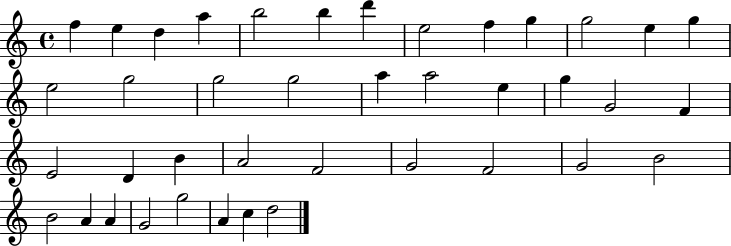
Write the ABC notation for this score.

X:1
T:
M:C
L:1/8
K:C
f2 e2 d2 a2 | b4 b2 d'2 | e4 f2 g2 | g4 e2 g2 |
e4 g4 | g4 g4 | a2 a4 e2 | g2 G4 F2 |
E4 D2 B2 | A4 F4 | G4 F4 | G4 B4 |
B4 A2 A2 | G4 g4 | A2 c2 d4 |]